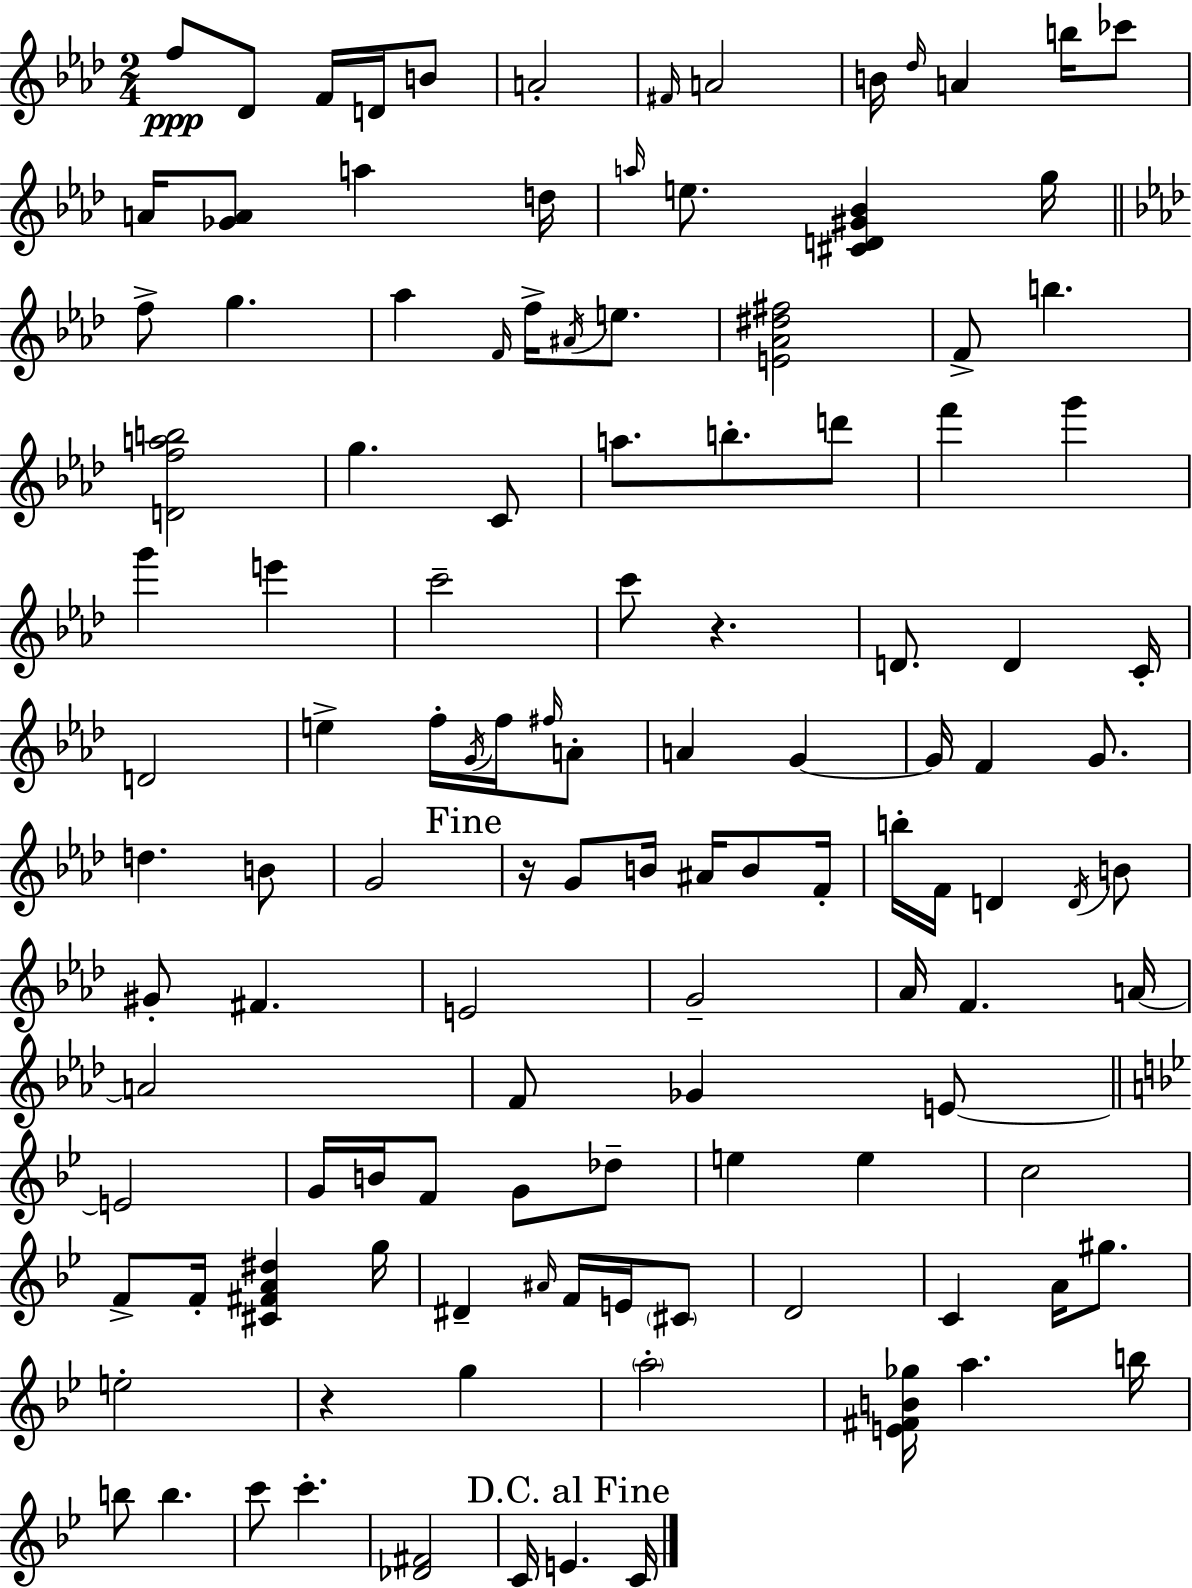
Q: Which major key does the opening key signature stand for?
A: Ab major